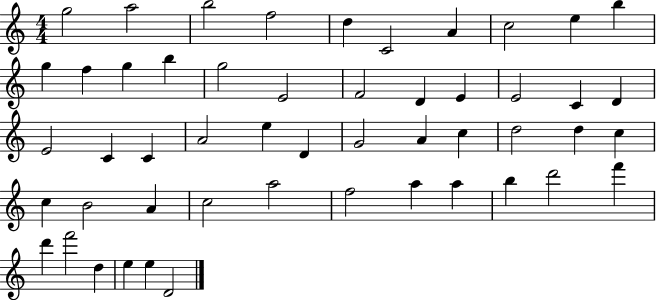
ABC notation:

X:1
T:
M:4/4
L:1/8
K:C
g4 a4 | b4 f4 | d2 C4 A2 | c4 e2 b2 |
g2 f2 g2 b2 | g4 E4 | F4 D2 E2 | E4 C2 D2 |
E4 C2 C2 | A4 e2 D2 | G4 A2 c2 | d4 d2 c2 |
c2 B4 A2 | c4 a4 | f4 a2 a2 | b2 d'4 f'2 |
d'2 f'4 d2 | e2 e2 D4 |]